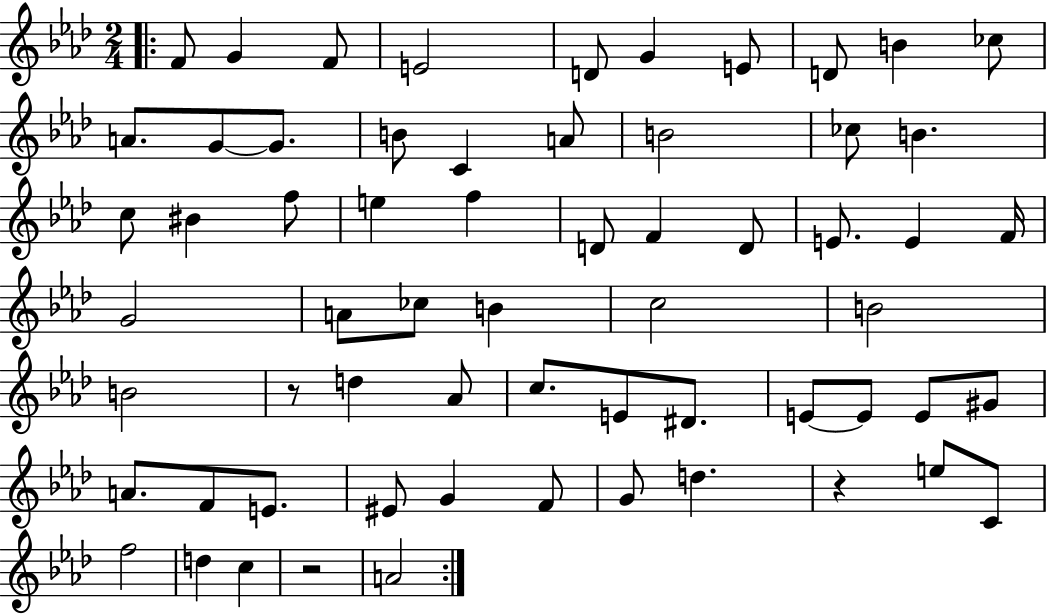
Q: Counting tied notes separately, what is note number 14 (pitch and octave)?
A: B4